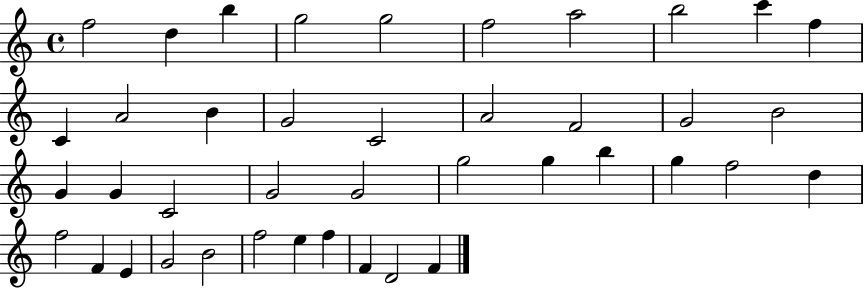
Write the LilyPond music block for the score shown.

{
  \clef treble
  \time 4/4
  \defaultTimeSignature
  \key c \major
  f''2 d''4 b''4 | g''2 g''2 | f''2 a''2 | b''2 c'''4 f''4 | \break c'4 a'2 b'4 | g'2 c'2 | a'2 f'2 | g'2 b'2 | \break g'4 g'4 c'2 | g'2 g'2 | g''2 g''4 b''4 | g''4 f''2 d''4 | \break f''2 f'4 e'4 | g'2 b'2 | f''2 e''4 f''4 | f'4 d'2 f'4 | \break \bar "|."
}